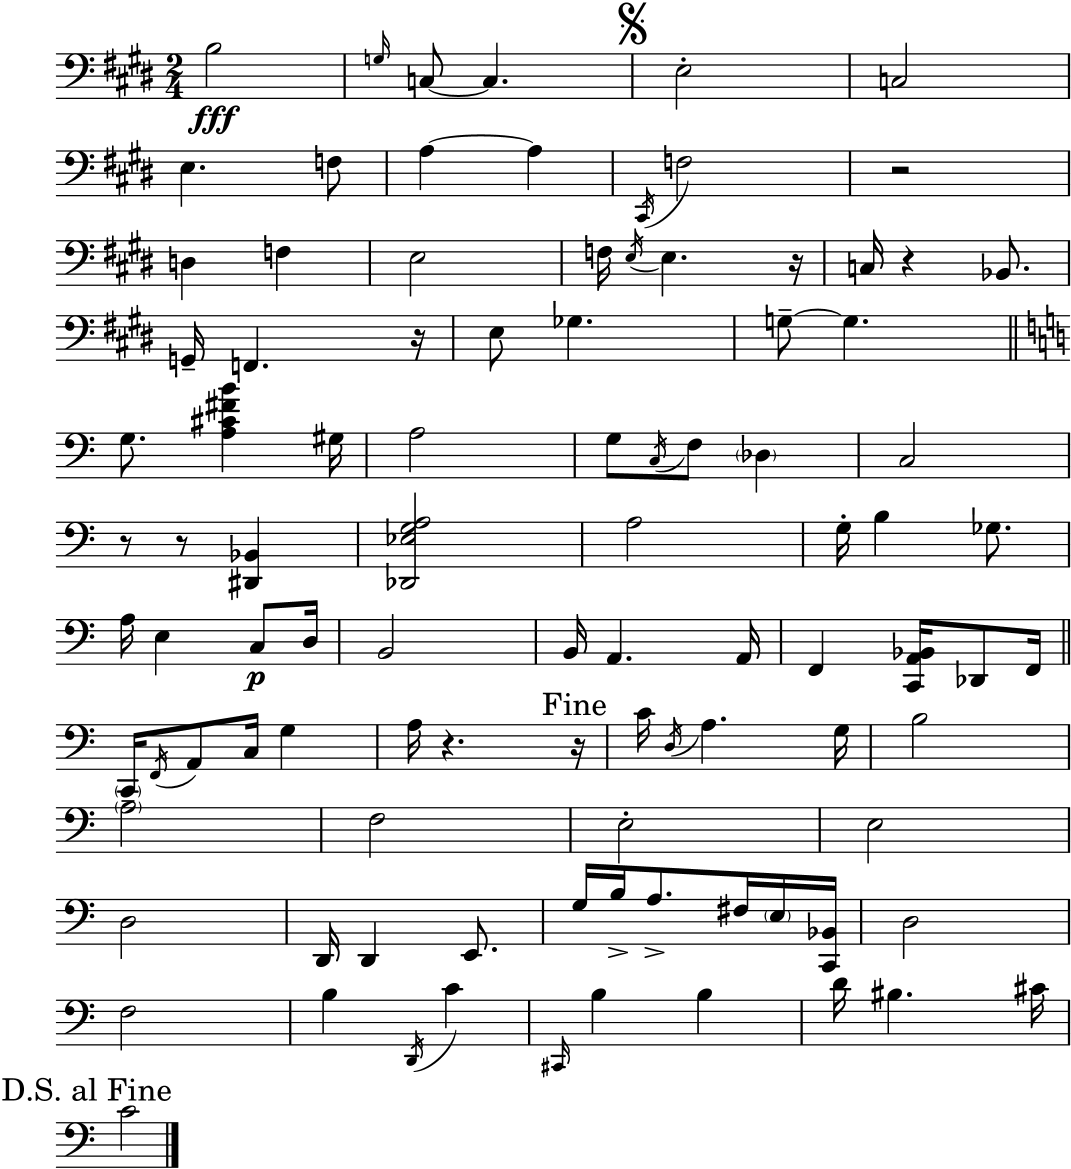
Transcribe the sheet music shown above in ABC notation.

X:1
T:
M:2/4
L:1/8
K:E clef=bass
!fff!B,4 | {=G,/2} =C,- =C,3 !segno!| .E,4 | =C,4 |
E,3 =F, | A,2- A,2 | {/C,,/2} =F,4 | z4 |
=D,2 =F,2 | E,4 | =F,/2 {/E,/2} E,3 z/2 | =C,/2 z2 _B,,3/2 |
!tenuto!=G,,/2 =F,,3 z/2 | E, _G,3 | !tenuto!=G,- =G,3 ||
K:C clef=bass
G,3/2 [A,^C^FB]2 ^G,/2 | A,4 | G, {/C,/2} F, _D,2 | C,4 |
z z [^D,,_B,,]2 | [_D,,_E,G,A,]4 | A,4 | .G,/2 B,2 _G,3/2 |
A,/2 E,2 !p!C, D,/2 | B,,4 | B,,/2 A,,3 A,,/2 | F,,2 [C,,A,,_B,,]/2 _D,, F,,/2 ||
K:C clef=bass
!tenuto!C,,/2 {/F,,/2} A,, C,/2 G,2 | A,/2 z3 z/2 "^Fine"| C/2 {/D,/2} A,3 G,/2 | B,4 |
A,4 | F,4 | .E,4 | E,4 |
D,4 | D,,/2 D,,2 E,,3/2 | G,/2 !accent!B,/2 !accent!A,3/2 ^F,/2 E,/2 [C,,_B,,]/2 | D,4 |
F,4 | B,2 {/D,,/2} C2 | {^C,,/2} B,2 B,2 | D/2 ^B,3 ^C/2 |
C4 "^D.S. al Fine"|]